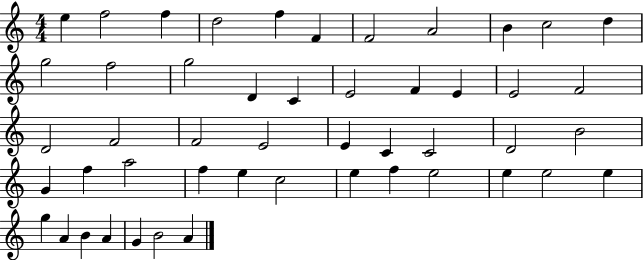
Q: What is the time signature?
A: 4/4